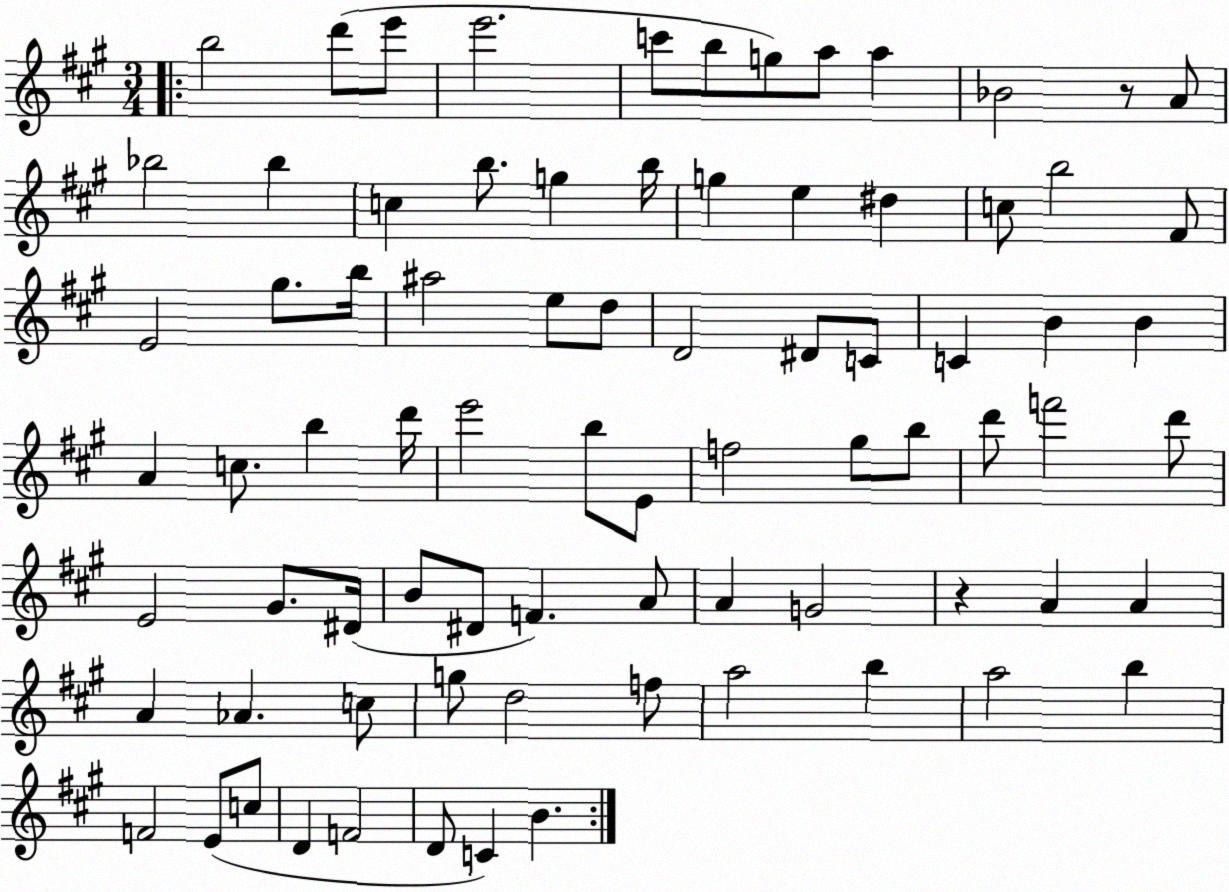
X:1
T:
M:3/4
L:1/8
K:A
|: b4 (d' e' | e'6 | =c' b =g) a a2 | _B4 z A |
_b4 _b2 | =c2 b3/2 =g2 b/2 | =g2 e2 ^d2 | =c b4 F |
E4 g3/2 b/2 | ^a4 e d | D4 ^D =C | =C2 B2 B2 |
A2 =c3/2 b2 d'/2 | e'4 b E | =f4 g b | d' =f'4 d' |
E4 G3/2 (^D/2 | B ^D =F3) A | A2 =G4 | z2 A2 A2 |
A2 _A3 =c | =g d4 =f | a4 b2 | a4 b2 |
=F4 (E =c | D2 =F4 | D =C2) B3 :|